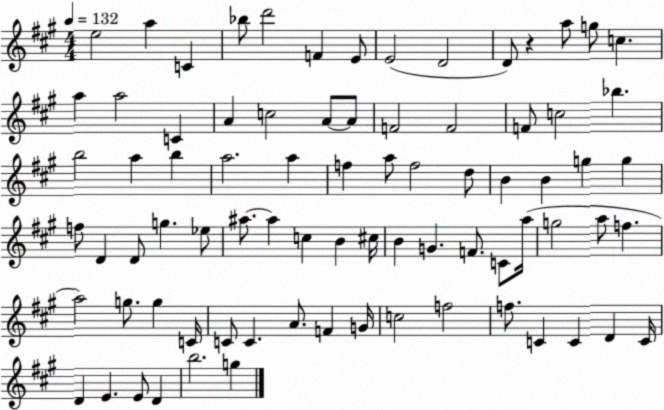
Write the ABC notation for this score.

X:1
T:
M:4/4
L:1/8
Q:1/4=132
K:A
e4 a2 =C2 | _b d'4 =F2 E | (E4 D4 | D) z2 a =g =c3 |
a2 a4 =C2 | A2 =c4 A- A | =F4 =F4 | =F =c4 _b3 |
b4 a2 b2 | a6 a2 | =f2 a =f4 d | B2 B2 =g2 =g2 |
=f D2 D =g3 _e | ^a3/2- ^a2 =c2 B2 ^c/2 | B2 =G3 =F3/2 =C (a/2 | =g4 a =f3 |
a4) =g3/2 =g2 =C/2 | =C =C3 A3/2 =F2 =G/2 | =c4 =f4 | =f3/2 =C2 =C2 D2 =C/2 |
D2 E3 E D2 | b6 =g2 |]